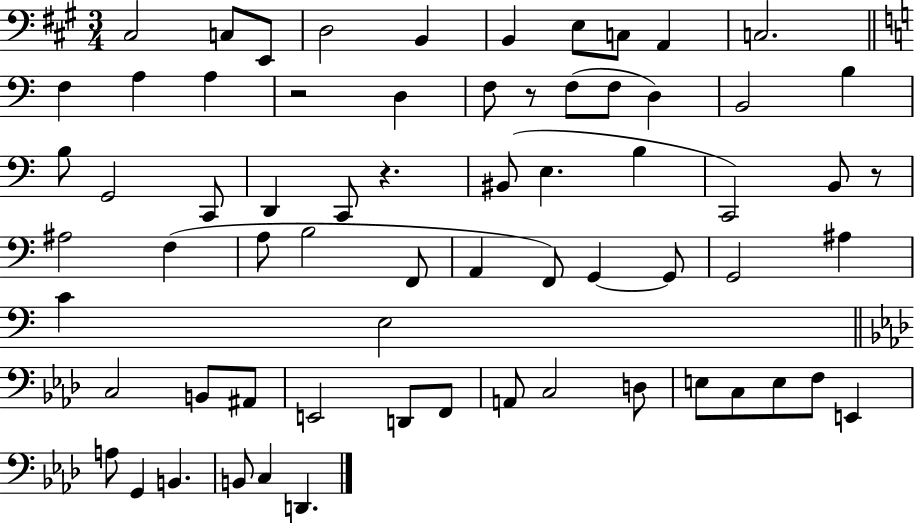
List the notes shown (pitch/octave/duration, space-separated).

C#3/h C3/e E2/e D3/h B2/q B2/q E3/e C3/e A2/q C3/h. F3/q A3/q A3/q R/h D3/q F3/e R/e F3/e F3/e D3/q B2/h B3/q B3/e G2/h C2/e D2/q C2/e R/q. B#2/e E3/q. B3/q C2/h B2/e R/e A#3/h F3/q A3/e B3/h F2/e A2/q F2/e G2/q G2/e G2/h A#3/q C4/q E3/h C3/h B2/e A#2/e E2/h D2/e F2/e A2/e C3/h D3/e E3/e C3/e E3/e F3/e E2/q A3/e G2/q B2/q. B2/e C3/q D2/q.